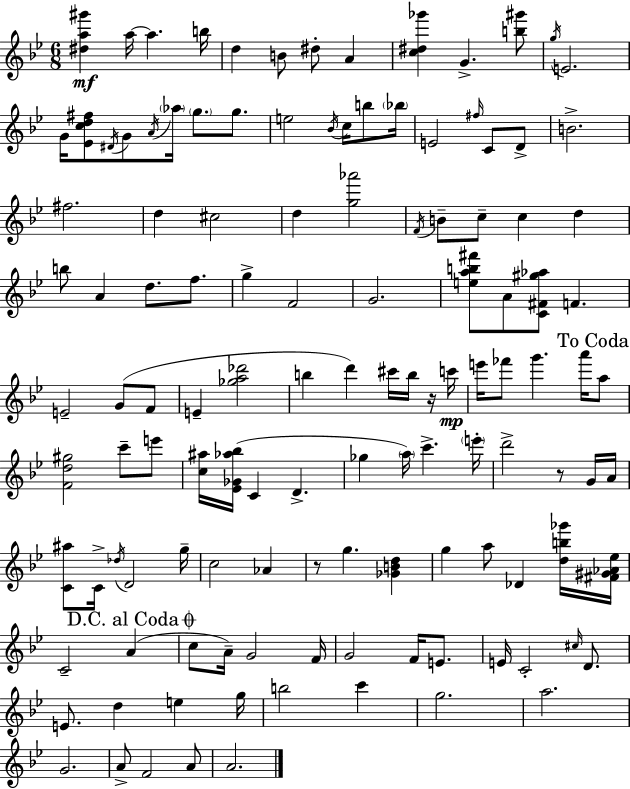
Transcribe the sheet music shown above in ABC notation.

X:1
T:
M:6/8
L:1/8
K:Bb
!mf![^da^g']2 a/2- a3 =b/2 | d2 =B .^d A2 | [c^d_g']2 !accent!=G3 [=b^g'] | {/g/2} =E6 |
G/2 [Ecd^f] {/^D/2} G {/A/2} _a/2 g3/2 g3/2 | =e4 {/B/2} c/2 =b _b/2 | =E4 {^f/2} C !accent!D | !accent!=B6 |
^f6 | d2 ^c4 | d2 [g_a']4 | {/F/2} !tenuto!=B !tenuto!c c2 d2 |
=b A2 d3/2 f3/2 | !accent!g2 F4 | G6 | [=ea=b^f'] A [C^F^g_a] =F3 |
!tenuto!=E4 (G F | !tenuto!=E2 [_ga_d']4 | =b2 d'2) ^c'/2 =b/2 z/2 !mp!=c'/2 | =e'/2 _f' g'3 a'/2 a "^To Coda"|
[Fd^g]4 !tenuto!c' =e' | [c^a]/2 ([E_G_ab]/2 C2 !accent!D3 | _g2 a/2) !accent!c'3 .=e'/2 | !accent!d'4 z G/2 A/2 |
[C^a] !accent!C/2 {/_d/2} =D4 !tenuto!g/2 | c4 _A2 | z g3 [_G=Bd]2 | g2 a _D2 [=d=b_g']/2 [^F^G_Ae]/2 |
!tenuto!C4 (A2 "^D.C. al Coda"| !coda!c !tenuto!A/2) G4 F/2 | G4 F/2 =E3/2 | =E/2 .C4 {^c/2} D3/2 |
=E3/2 d2 =e2 g/2 | =b4 c'2 | g6 | a6 |
G6 | !accent!A F4 A | A6 |]